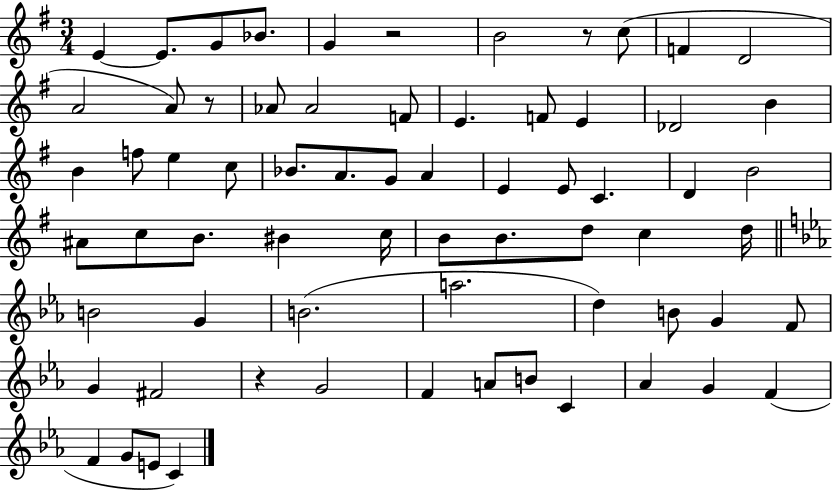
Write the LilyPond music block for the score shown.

{
  \clef treble
  \numericTimeSignature
  \time 3/4
  \key g \major
  e'4~ e'8. g'8 bes'8. | g'4 r2 | b'2 r8 c''8( | f'4 d'2 | \break a'2 a'8) r8 | aes'8 aes'2 f'8 | e'4. f'8 e'4 | des'2 b'4 | \break b'4 f''8 e''4 c''8 | bes'8. a'8. g'8 a'4 | e'4 e'8 c'4. | d'4 b'2 | \break ais'8 c''8 b'8. bis'4 c''16 | b'8 b'8. d''8 c''4 d''16 | \bar "||" \break \key c \minor b'2 g'4 | b'2.( | a''2. | d''4) b'8 g'4 f'8 | \break g'4 fis'2 | r4 g'2 | f'4 a'8 b'8 c'4 | aes'4 g'4 f'4( | \break f'4 g'8 e'8 c'4) | \bar "|."
}